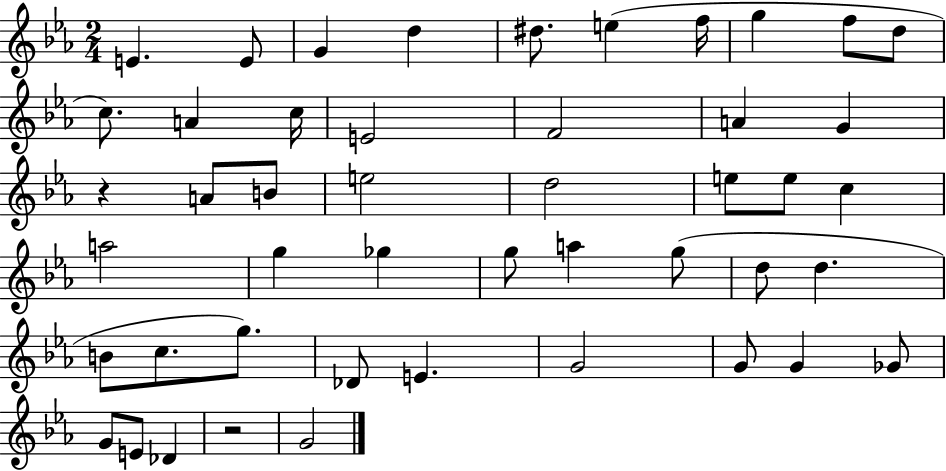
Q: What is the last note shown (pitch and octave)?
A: G4